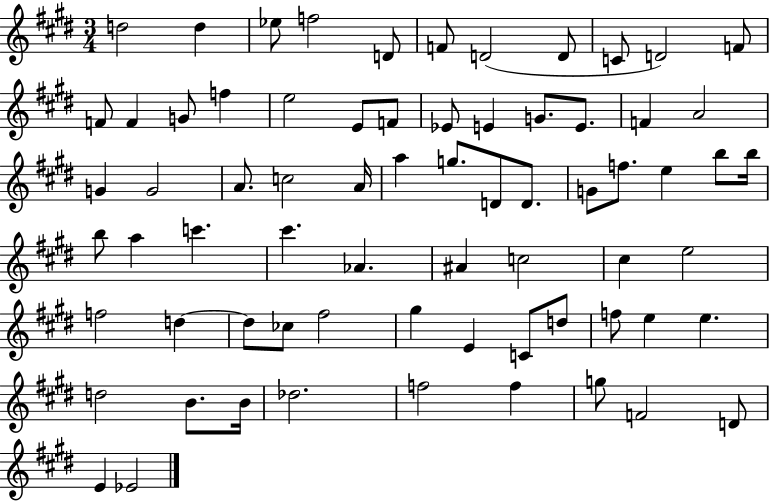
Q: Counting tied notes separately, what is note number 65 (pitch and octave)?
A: F5